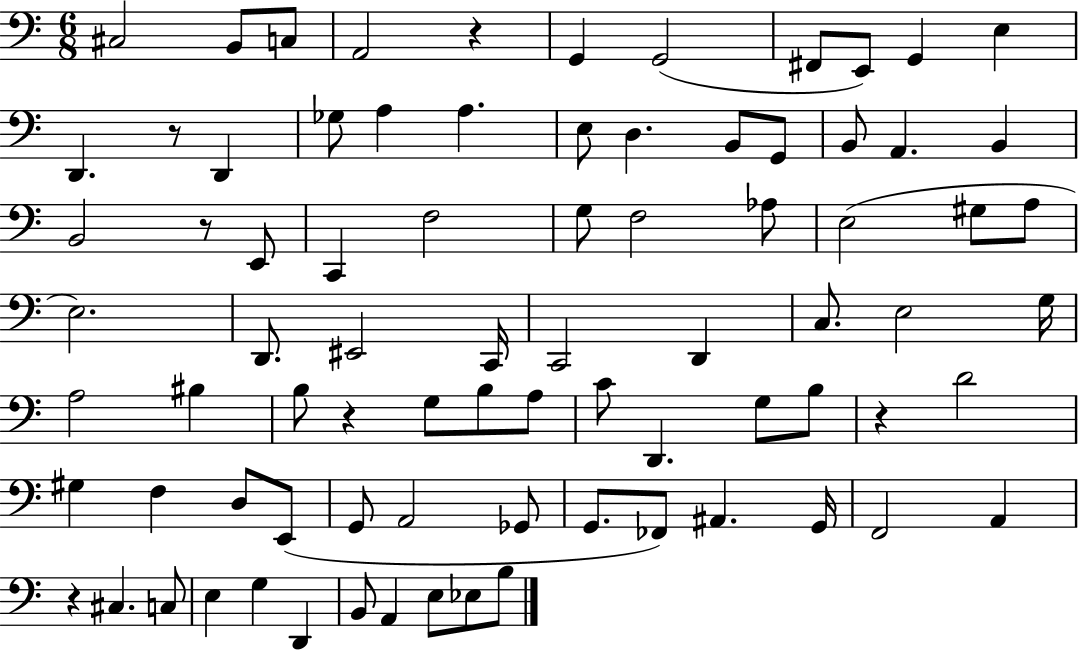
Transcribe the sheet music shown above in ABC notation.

X:1
T:
M:6/8
L:1/8
K:C clef=bass
^C,4 B,, =C, | A,,4 z2 | G,,2 (G,,4 | ^F,, E,,) G,,2 E,2 |
D,,3 z D,,2 | _G, A,2 A,3 | E, D,3 B,, G,, | B,, A,,3 B,,2 |
B,,4 z E,, | C,,2 F,4 | G, F,4 _A, | (E,4 ^G, A, |
E,6) | D,,3/2 ^E,,4 C,,/2 | C,,4 D,,2 | C,3/2 E,4 G,/2 |
A,4 ^B,2 | B, z2 G, B, A, | C D,,3 G, B, | z2 D4 |
^G,2 F,2 D, (E,, | G,, A,,4 _G,, | G,,3/2 _F,,) ^A,,3 G,,/2 | F,,4 A,,2 |
z2 ^C,3 =C, | E,2 G,2 D,,2 | B,, A,,2 E, _E, B, |]